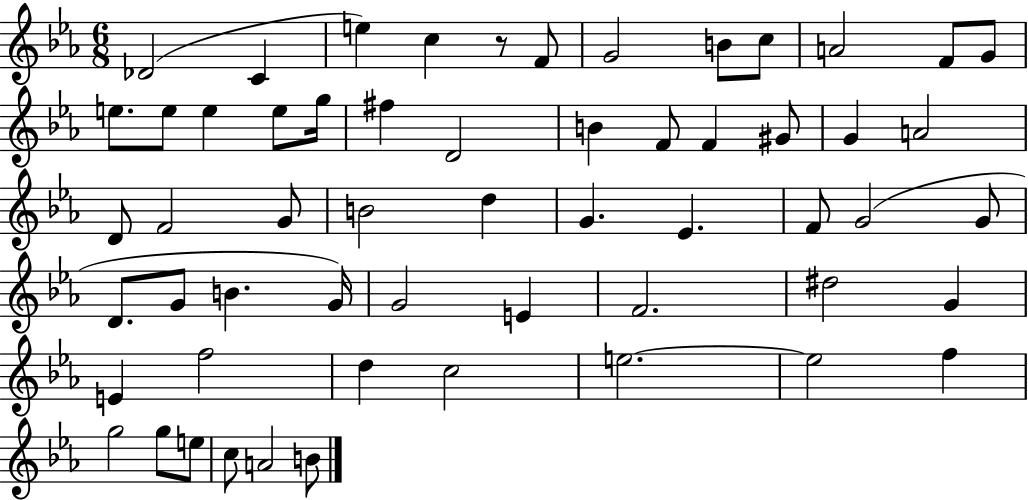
Db4/h C4/q E5/q C5/q R/e F4/e G4/h B4/e C5/e A4/h F4/e G4/e E5/e. E5/e E5/q E5/e G5/s F#5/q D4/h B4/q F4/e F4/q G#4/e G4/q A4/h D4/e F4/h G4/e B4/h D5/q G4/q. Eb4/q. F4/e G4/h G4/e D4/e. G4/e B4/q. G4/s G4/h E4/q F4/h. D#5/h G4/q E4/q F5/h D5/q C5/h E5/h. E5/h F5/q G5/h G5/e E5/e C5/e A4/h B4/e